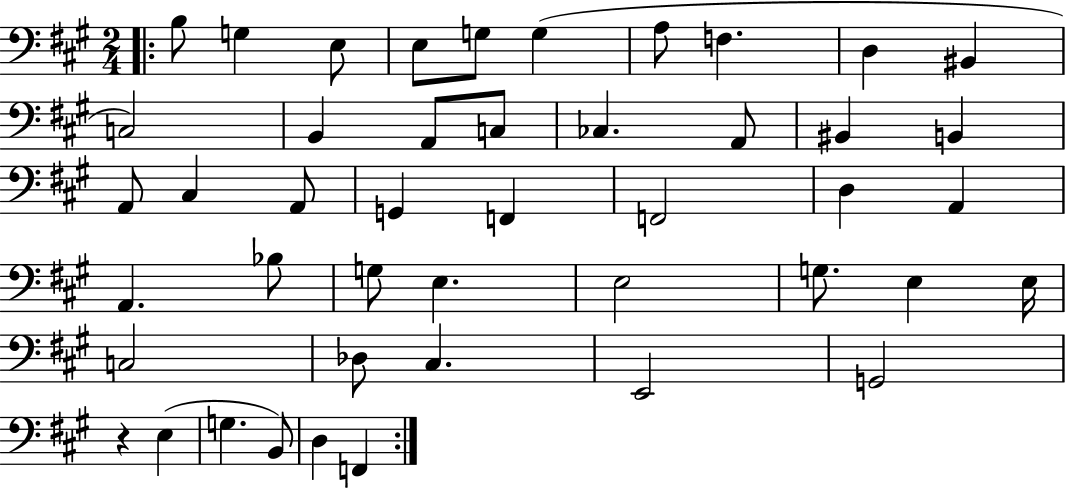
B3/e G3/q E3/e E3/e G3/e G3/q A3/e F3/q. D3/q B#2/q C3/h B2/q A2/e C3/e Cb3/q. A2/e B#2/q B2/q A2/e C#3/q A2/e G2/q F2/q F2/h D3/q A2/q A2/q. Bb3/e G3/e E3/q. E3/h G3/e. E3/q E3/s C3/h Db3/e C#3/q. E2/h G2/h R/q E3/q G3/q. B2/e D3/q F2/q